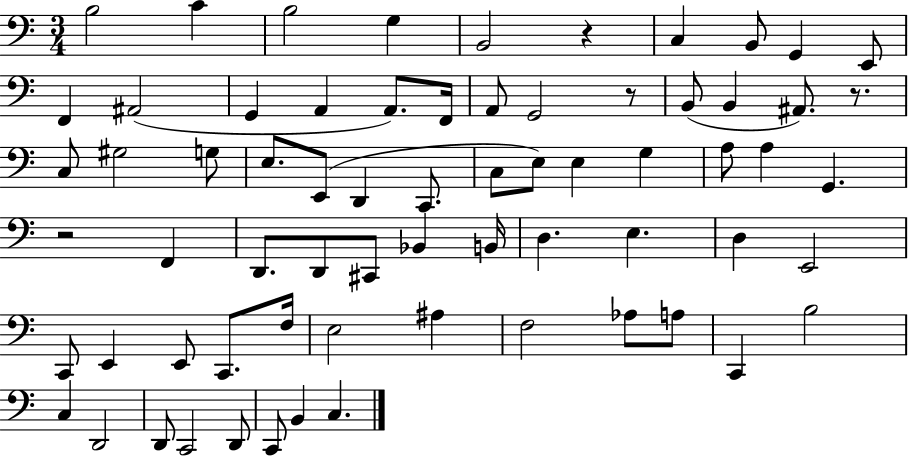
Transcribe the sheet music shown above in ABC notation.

X:1
T:
M:3/4
L:1/8
K:C clef=bass
B,4 C2 | B,4 G,2 | B,,4 z2 | C,2 B,, G,,2 E,, |
F,,2 (^A,,4 | G,,2 A,,2 A,,3/2) F,,/2 | A,, G,,4 z | (B,, B,,2 ^A,,3/2) z3/2 |
C, ^G,4 =G, | E,3/2 (E,, D,,2 C,,3/2 | C, E,) E,2 G,2 | A, A,2 G,,3 |
z4 F,,2 | D,,3/2 D,, ^C,, _B,,2 =B,,/2 | D,3 E,3 | D,2 E,,4 |
C,, E,,2 E,, C,,3/2 F,/2 | E,4 ^A,2 | F,4 _A, =A, | C,,2 B,4 |
C,2 D,,4 | D,, C,,4 D,, | C,, B,,2 C,3 |]